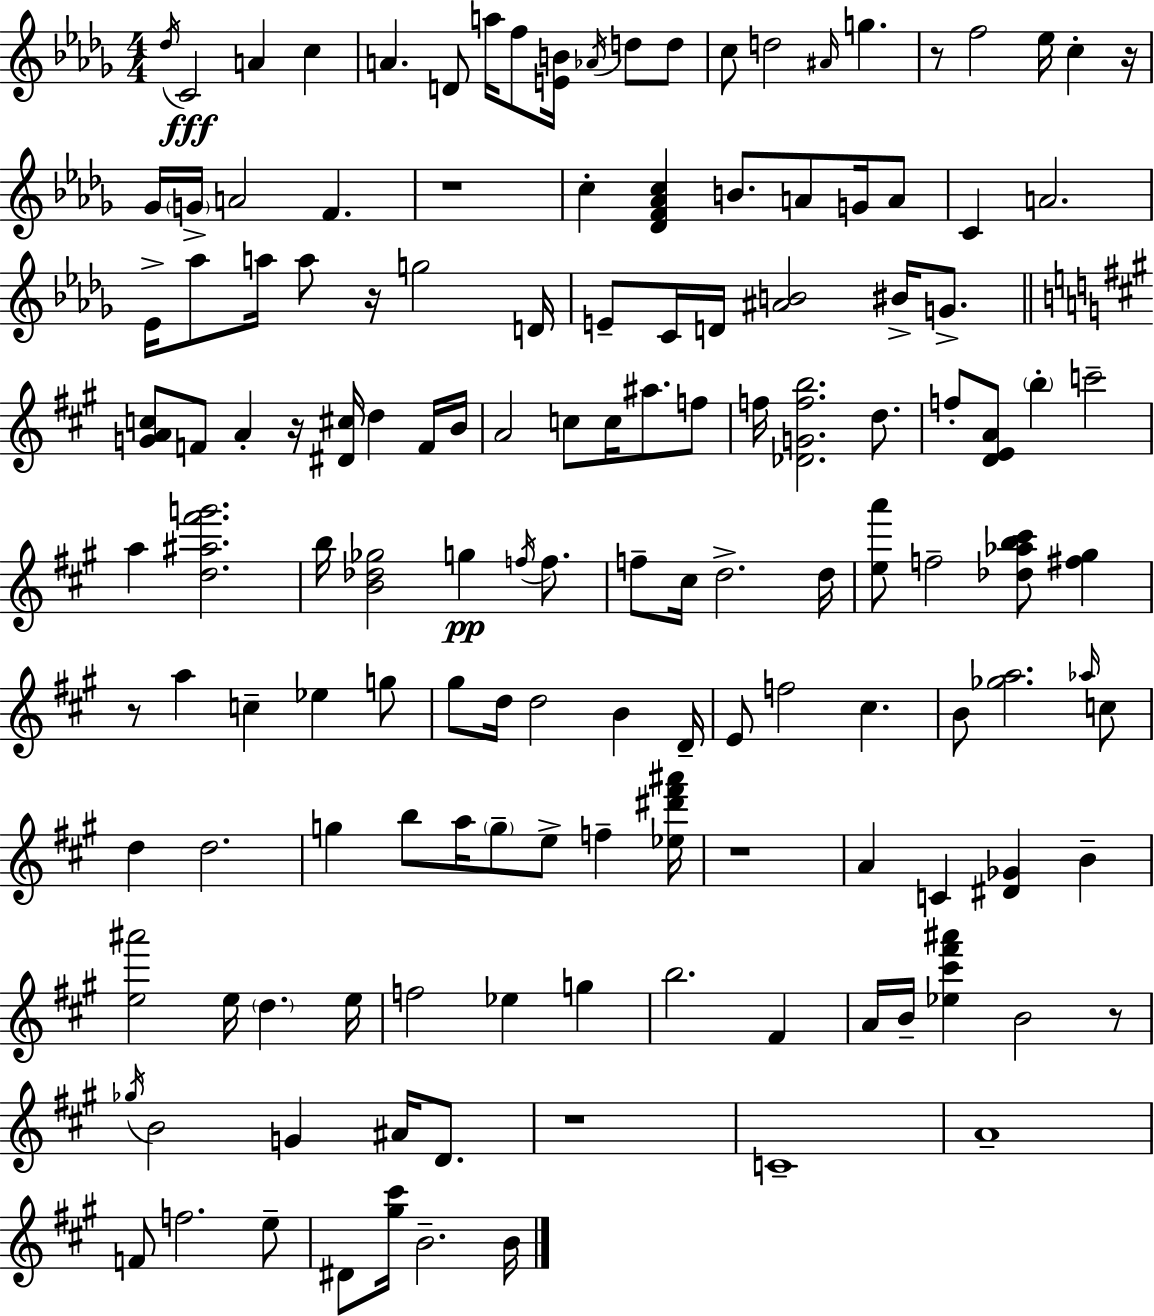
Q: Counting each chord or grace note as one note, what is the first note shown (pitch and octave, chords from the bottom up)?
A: Db5